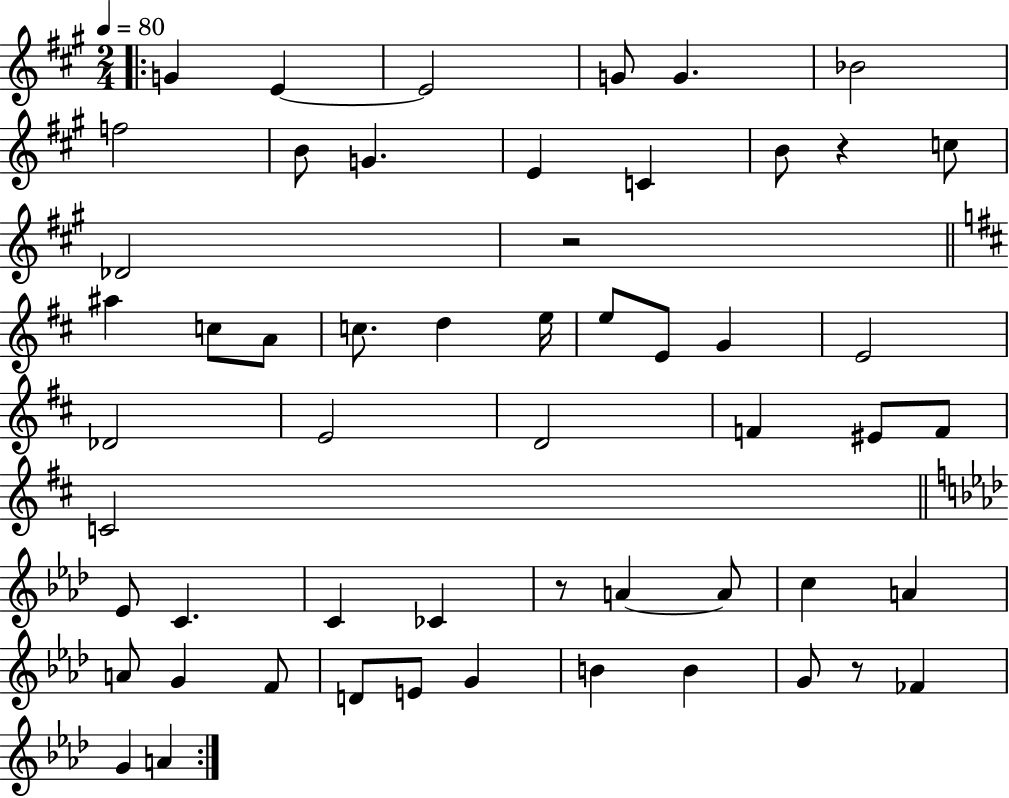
{
  \clef treble
  \numericTimeSignature
  \time 2/4
  \key a \major
  \tempo 4 = 80
  \repeat volta 2 { \bar ".|:" g'4 e'4~ | e'2 | g'8 g'4. | bes'2 | \break f''2 | b'8 g'4. | e'4 c'4 | b'8 r4 c''8 | \break des'2 | r2 | \bar "||" \break \key d \major ais''4 c''8 a'8 | c''8. d''4 e''16 | e''8 e'8 g'4 | e'2 | \break des'2 | e'2 | d'2 | f'4 eis'8 f'8 | \break c'2 | \bar "||" \break \key aes \major ees'8 c'4. | c'4 ces'4 | r8 a'4~ a'8 | c''4 a'4 | \break a'8 g'4 f'8 | d'8 e'8 g'4 | b'4 b'4 | g'8 r8 fes'4 | \break g'4 a'4 | }
}